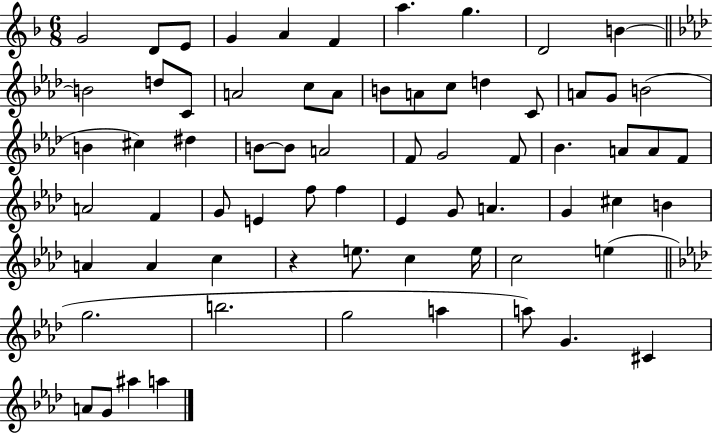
{
  \clef treble
  \numericTimeSignature
  \time 6/8
  \key f \major
  g'2 d'8 e'8 | g'4 a'4 f'4 | a''4. g''4. | d'2 b'4~ | \break \bar "||" \break \key aes \major b'2 d''8 c'8 | a'2 c''8 a'8 | b'8 a'8 c''8 d''4 c'8 | a'8 g'8 b'2( | \break b'4 cis''4) dis''4 | b'8~ b'8 a'2 | f'8 g'2 f'8 | bes'4. a'8 a'8 f'8 | \break a'2 f'4 | g'8 e'4 f''8 f''4 | ees'4 g'8 a'4. | g'4 cis''4 b'4 | \break a'4 a'4 c''4 | r4 e''8. c''4 e''16 | c''2 e''4( | \bar "||" \break \key aes \major g''2. | b''2. | g''2 a''4 | a''8) g'4. cis'4 | \break a'8 g'8 ais''4 a''4 | \bar "|."
}